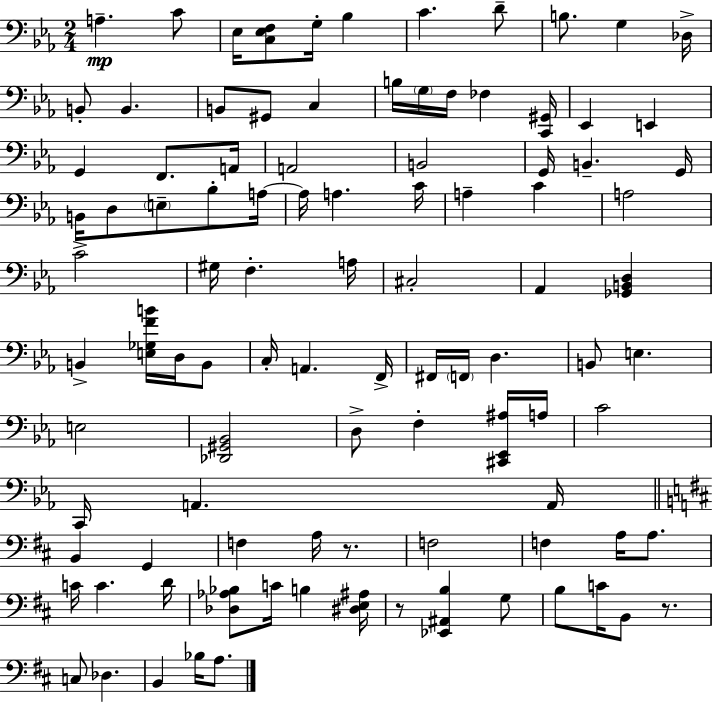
{
  \clef bass
  \numericTimeSignature
  \time 2/4
  \key ees \major
  a4.--\mp c'8 | ees16 <c ees f>8 g16-. bes4 | c'4. d'8-- | b8. g4 des16-> | \break b,8-. b,4. | b,8 gis,8 c4 | b16 \parenthesize g16 f16 fes4 <c, gis,>16 | ees,4 e,4 | \break g,4 f,8. a,16 | a,2 | b,2 | g,16 b,4.-- g,16 | \break b,16 d8 \parenthesize e8-- bes8-. a16~ | a16 a4. c'16 | a4-- c'4 | a2 | \break c'2-> | gis16 f4.-. a16 | cis2-. | aes,4 <ges, b, d>4 | \break b,4-> <e ges f' b'>16 d16 b,8 | c16-. a,4. f,16-> | fis,16 \parenthesize f,16 d4. | b,8 e4. | \break e2 | <des, gis, bes,>2 | d8-> f4-. <cis, ees, ais>16 a16 | c'2 | \break c,16 a,4. a,16 | \bar "||" \break \key d \major b,4 g,4 | f4 a16 r8. | f2 | f4 a16 a8. | \break c'16 c'4. d'16 | <des aes bes>8 c'16 b4 <dis e ais>16 | r8 <ees, ais, b>4 g8 | b8 c'16 b,8 r8. | \break c8 des4. | b,4 bes16 a8. | \bar "|."
}